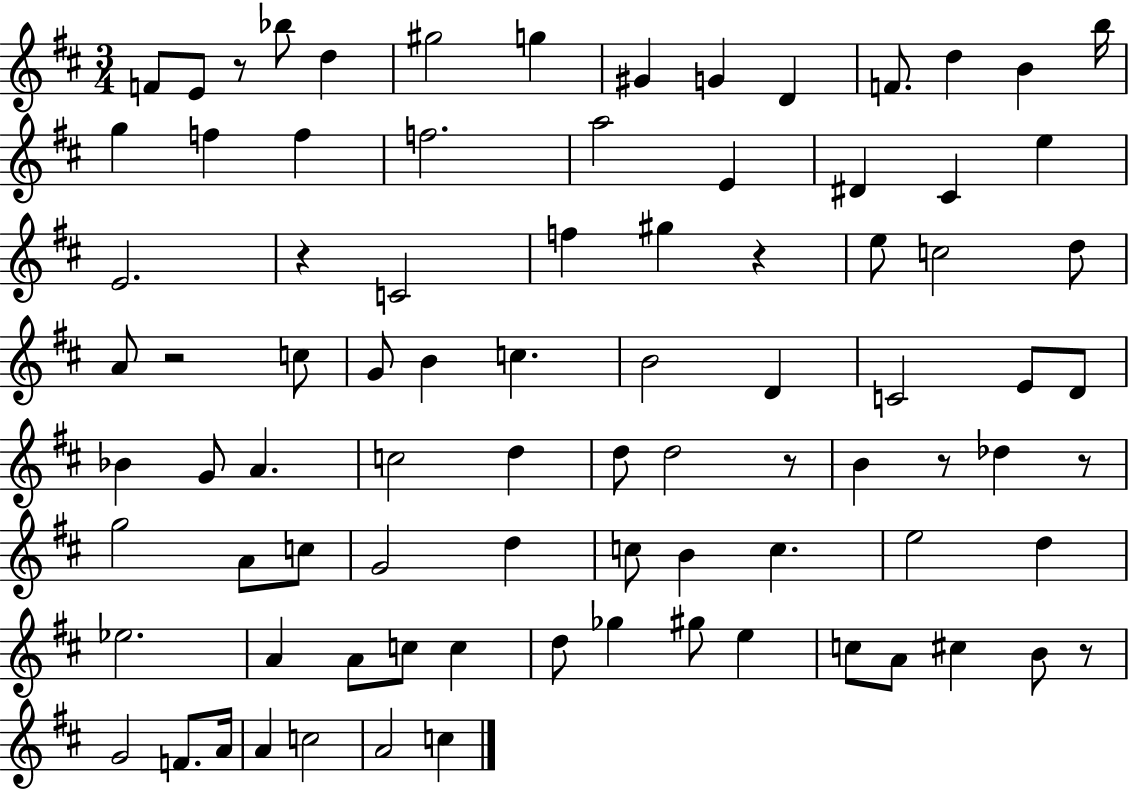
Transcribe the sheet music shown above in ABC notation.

X:1
T:
M:3/4
L:1/8
K:D
=F E z _b d2 | ^g4 =g2 | ^G2 =G2 D2 | =F3/2 d2 B2 b/2 |
g2 =f2 =f2 | =f6 | a4 E2 | ^D2 C2 e2 |
E6 | z2 =C4 | =f2 ^g2 z2 | e =c4 d |
A z4 =c | G B2 =c3 | B4 D2 | =C4 E D |
_B2 G A3 | =c4 d2 | d d4 z | B2 z _d2 z |
g4 A =c | G4 d2 | =c B2 =c3 | e4 d2 |
_e6 | A2 A =c =c2 | d _g2 ^g e2 | =c A ^c2 B z |
G4 =F3/2 A/2 | A2 =c4 | A4 =c2 |]